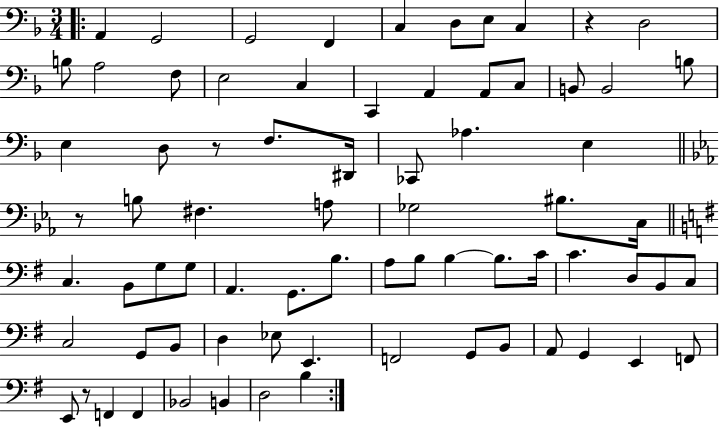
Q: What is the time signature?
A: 3/4